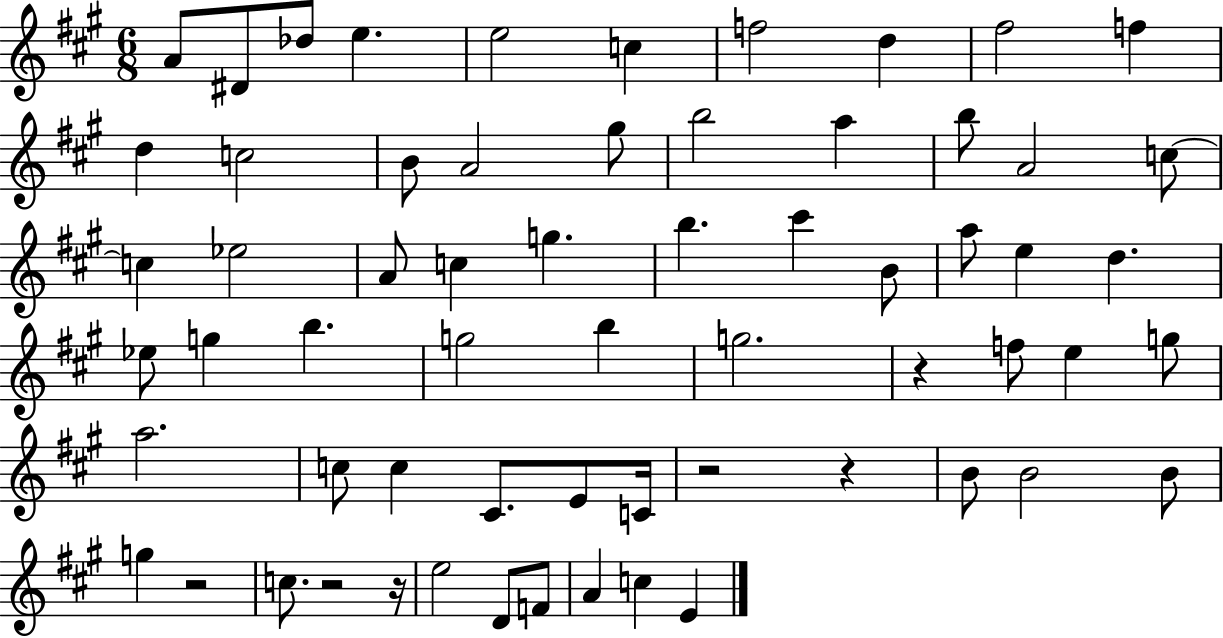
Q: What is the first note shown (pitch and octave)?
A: A4